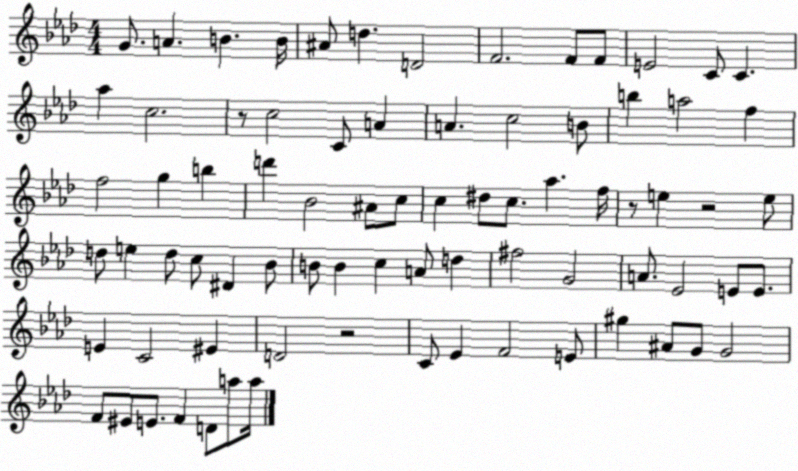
X:1
T:
M:4/4
L:1/8
K:Ab
G3/2 =A3 =B3 =B/2 | ^A =d3 =D4 | F6 F F | =E4 C C3 |
a2 c6 | z c4 C =A2 | =A3 c4 =B | =b2 =a4 f2 |
f4 g2 =b2 | =d'2 B4 ^A c | c2 ^d c3/2 a3 f/2 | z =e2 z4 =e |
=d =e2 =d c ^D2 B | =B =B2 c2 =A =d2 | ^f4 G4 | =A3/2 E4 =E =E3/2 |
=E2 C4 ^E2 | =D4 z4 | C E2 F4 =E | ^g2 ^A =G =G4 |
F ^E =E3/2 F2 =D =a =a/2 |]